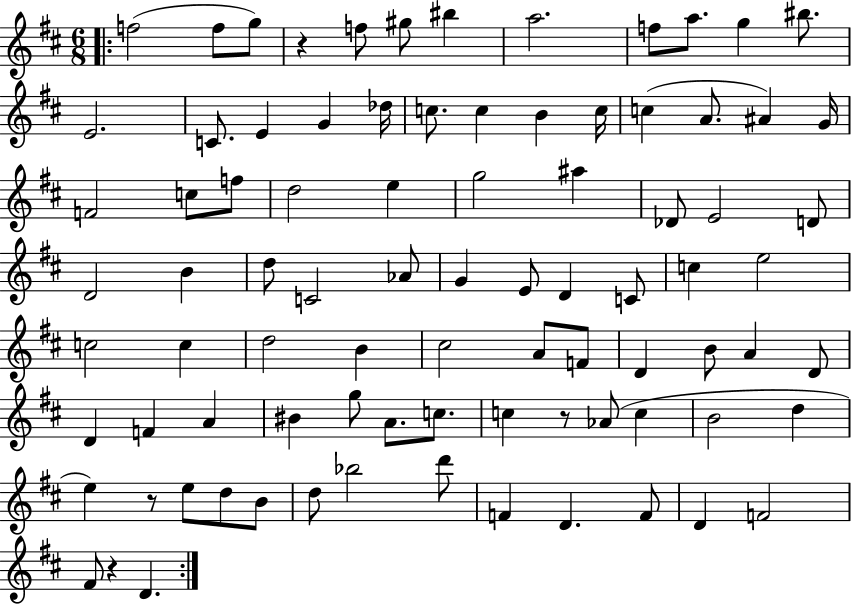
F5/h F5/e G5/e R/q F5/e G#5/e B#5/q A5/h. F5/e A5/e. G5/q B#5/e. E4/h. C4/e. E4/q G4/q Db5/s C5/e. C5/q B4/q C5/s C5/q A4/e. A#4/q G4/s F4/h C5/e F5/e D5/h E5/q G5/h A#5/q Db4/e E4/h D4/e D4/h B4/q D5/e C4/h Ab4/e G4/q E4/e D4/q C4/e C5/q E5/h C5/h C5/q D5/h B4/q C#5/h A4/e F4/e D4/q B4/e A4/q D4/e D4/q F4/q A4/q B#4/q G5/e A4/e. C5/e. C5/q R/e Ab4/e C5/q B4/h D5/q E5/q R/e E5/e D5/e B4/e D5/e Bb5/h D6/e F4/q D4/q. F4/e D4/q F4/h F#4/e R/q D4/q.